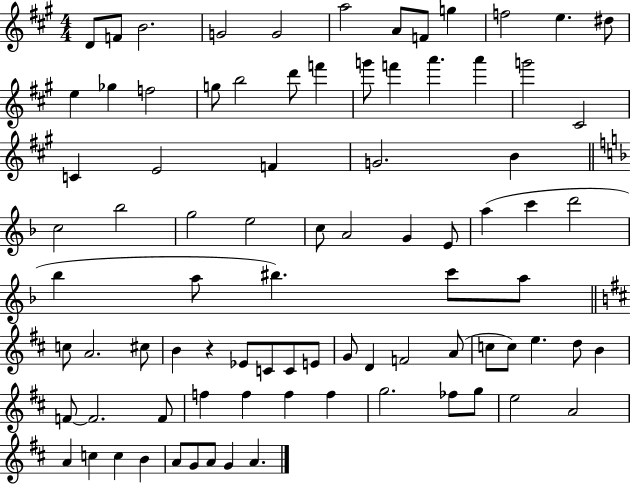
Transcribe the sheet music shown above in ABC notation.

X:1
T:
M:4/4
L:1/8
K:A
D =F B6 | =G4 =G4 | a4 A =F =g2 | =f4 e3 ^d |
e2 _g2 =f4 | =g b4 d' =f'2 | =g' =f'2 a'3 a'2 | =g'4 C4 |
=C2 E4 =F2 | =G6 B2 ||
K:Dm
c4 b4 | g4 e4 | c A4 G2 E | (a2 c'2 d'4 |
b2 a ^b3) c' a ||
K:Bm
=c A6 ^c | B2 z2 _E =C =C =E | G D2 =F4 (A | =c =c) e3 d B2 |
=F- =F6 =F | =f2 =f2 =f2 =f2 | g6 _f g | e4 A4 |
A2 =c2 =c2 B2 | A G A G2 A3 |]